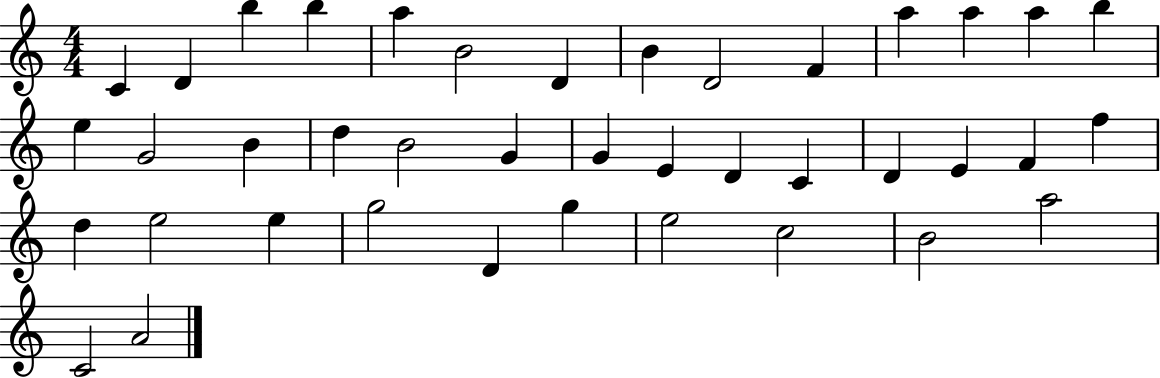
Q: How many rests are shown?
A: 0